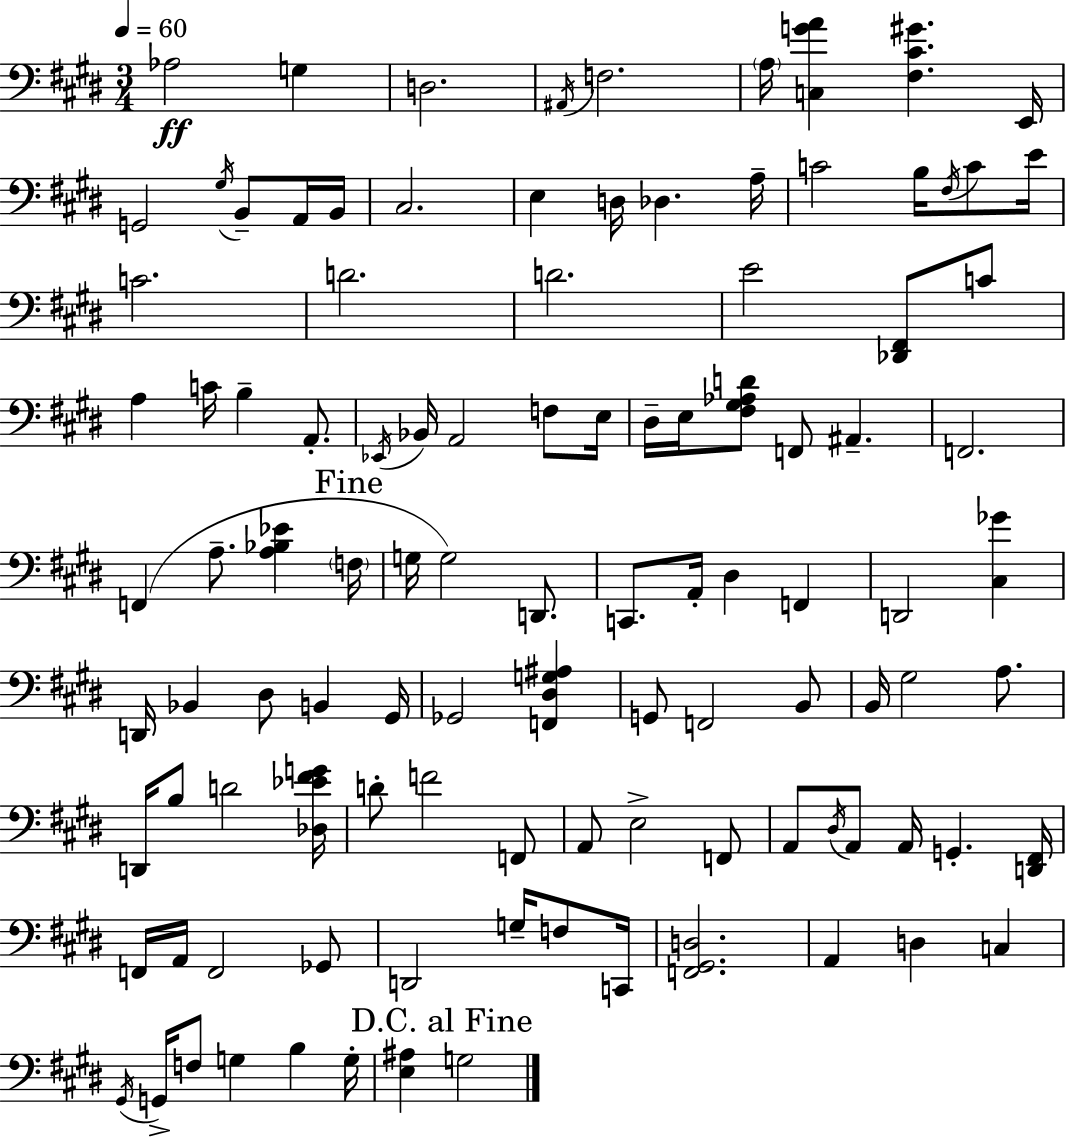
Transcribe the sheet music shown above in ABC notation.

X:1
T:
M:3/4
L:1/8
Q:1/4=60
K:E clef=bass
!ff!_A,4 =G,2 | =D,6 | {/^A,,/2} =F,6 | A,/2 [=C,=GA]2 [F,^C^G]3 E,,/2 |
=G,,4 {/^G,/2} !tenuto!B,, A,,/2 B,,/2 | C,6 | E,2 =D,/2 _D,3 !tenuto!A,/2 | =C4 B,/2 {/F,/2} =C E/2 |
=C6 | =D6 | =D6 | E4 [_D,,F,,] =C |
A,2 =C/2 !tenuto!B,2 .A,,3/2 | {/_E,,/2} _B,,/2 A,,4 =F, =E,/2 | !tenuto!D,/2 E,/2 [F,G,_A,=D] =F,, !tenuto!^A,,3 | =F,,6 |
(=F,,2 !tenuto!A,3/2 [A,_B,_E]2 =F,/2 "^Fine"| =G,/2 =G,4) =D,,3/2 | =C,,3/2 .A,,/2 D,2 =F,,2 | =D,,4 [C,_G]2 |
=D,,/2 _B,,2 ^D, =B,,2 G,,/2 | _G,,4 [=F,,D,=G,^A,]2 | =G,, =F,,4 B,, | B,,/2 G,4 A,3/2 |
=D,,/2 B, =D4 [_D,_EF=G]/2 | .=D =F4 =F,, | A,, !accent!E,4 =F,, | A,, {/D,/2} A,, A,,/2 .=G,,3 [=D,,F,,]/2 |
=F,,/2 A,,/2 =F,,4 _G,, | =D,,4 !tenuto!=G,/2 =F, =C,,/2 | [=F,,G,,=D,]6 | A,,2 =D,2 =C,2 |
{/G,,/2} !accent!=G,,/2 =F, =G,2 B,2 .=G,/2 | [E,^A,]2 =G,4 "^D.C. al Fine"|]